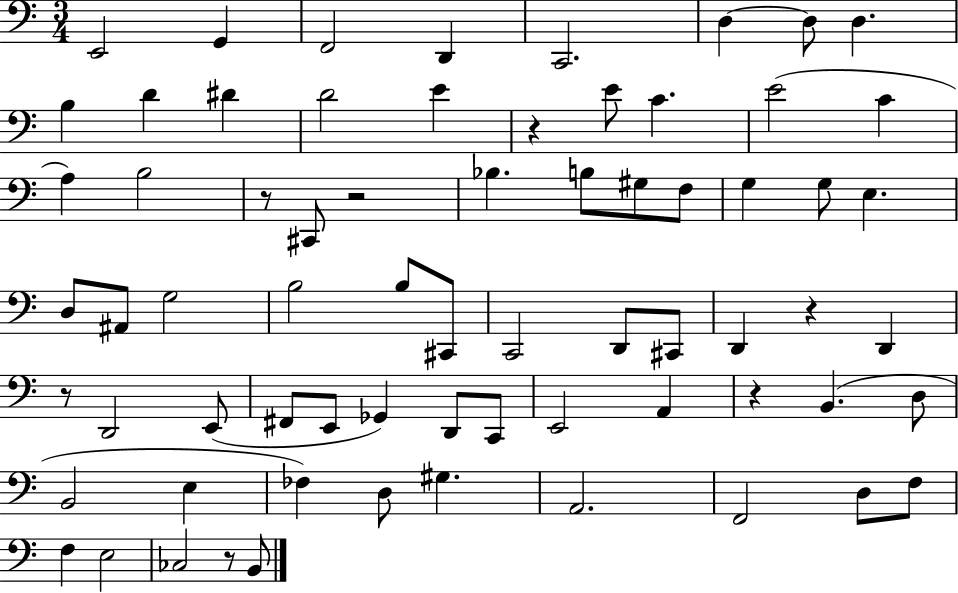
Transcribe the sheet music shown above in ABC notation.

X:1
T:
M:3/4
L:1/8
K:C clef=bass
E,,4 G,,2 | F,,4 D,,2 | C,,6 | D,2- D, D,3 |
B,2 D2 ^D2 | D4 E2 | z2 E C3 | (E4 C2 |
A,2) B,4 | z ^C,, z4 | _B,3 =B, ^G, F, | G,2 G, E,3 |
D, ^A,, G,4 | B,4 B, ^C,, | C,,4 D,, ^C,, | D,,2 z2 D,,2 |
z D,,4 (E,, | ^F,, E,, _G,,2) D,, C,, | E,,4 A,,2 | z2 (B,,3 D, |
B,,4 E,2 | _F,2) D, ^G,3 | A,,6 | F,,4 D, F, |
F,2 E,4 | _C,4 z B,, |]